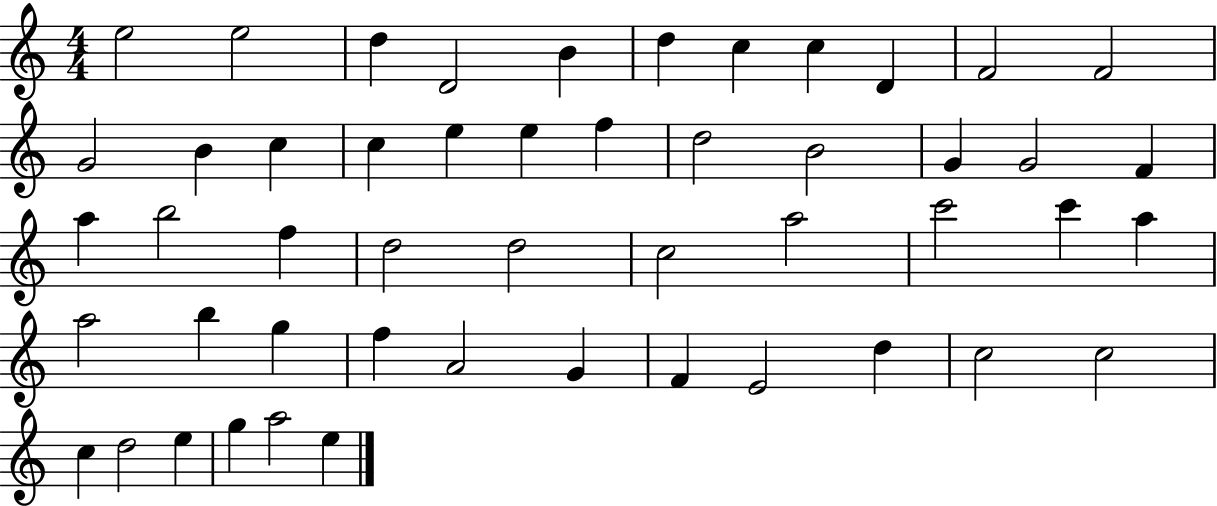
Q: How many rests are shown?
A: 0